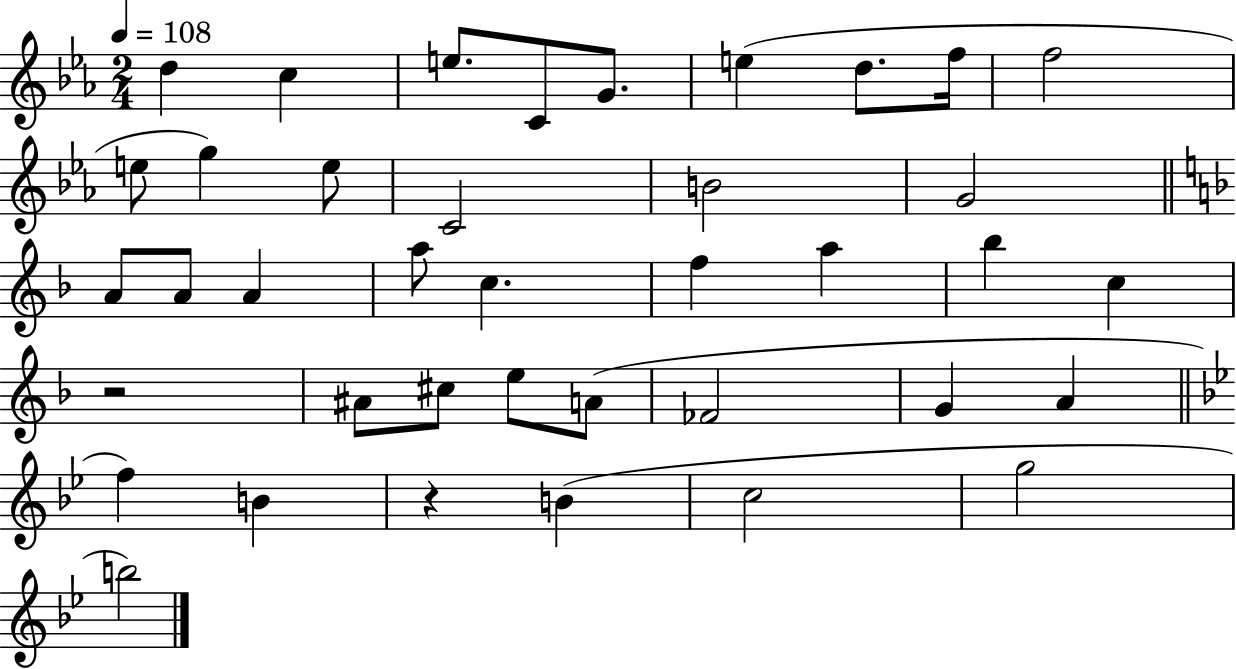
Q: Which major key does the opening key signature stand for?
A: Eb major